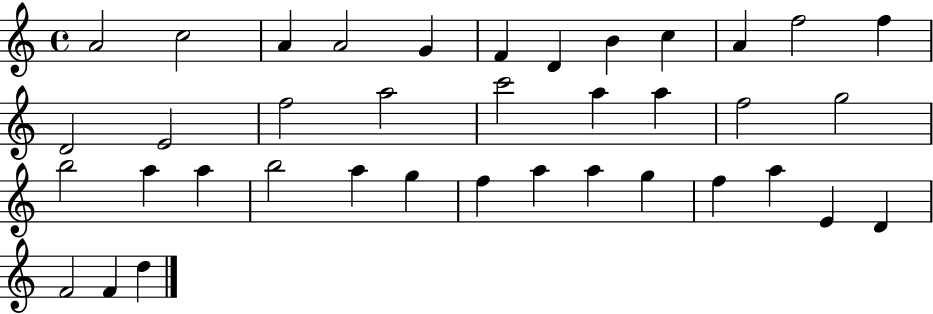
X:1
T:
M:C
L:1/8
K:C
A4 c4 | A2 A4 G2 | F2 D2 B2 c2 | A2 f4 f2 |
D4 E4 | f4 a4 | c'4 a2 a2 | f4 g4 |
b4 a2 a2 | b4 a2 g2 | f2 a2 a2 g2 | f2 a2 E2 D2 |
F4 F2 d2 |]